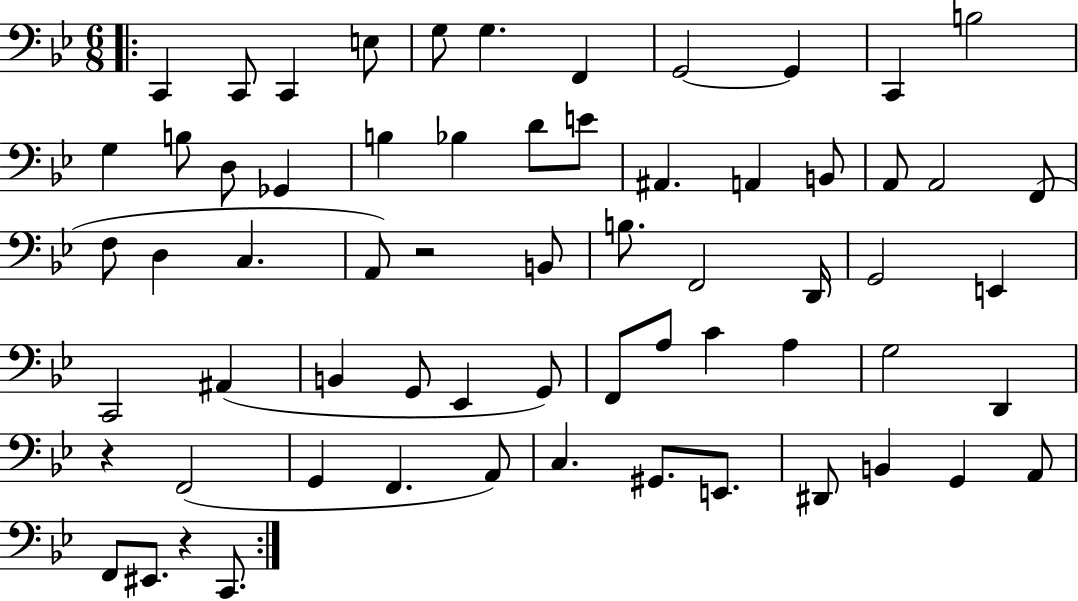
{
  \clef bass
  \numericTimeSignature
  \time 6/8
  \key bes \major
  \repeat volta 2 { \bar ".|:" c,4 c,8 c,4 e8 | g8 g4. f,4 | g,2~ g,4 | c,4 b2 | \break g4 b8 d8 ges,4 | b4 bes4 d'8 e'8 | ais,4. a,4 b,8 | a,8 a,2 f,8( | \break f8 d4 c4. | a,8) r2 b,8 | b8. f,2 d,16 | g,2 e,4 | \break c,2 ais,4( | b,4 g,8 ees,4 g,8) | f,8 a8 c'4 a4 | g2 d,4 | \break r4 f,2( | g,4 f,4. a,8) | c4. gis,8. e,8. | dis,8 b,4 g,4 a,8 | \break f,8 eis,8. r4 c,8. | }
}